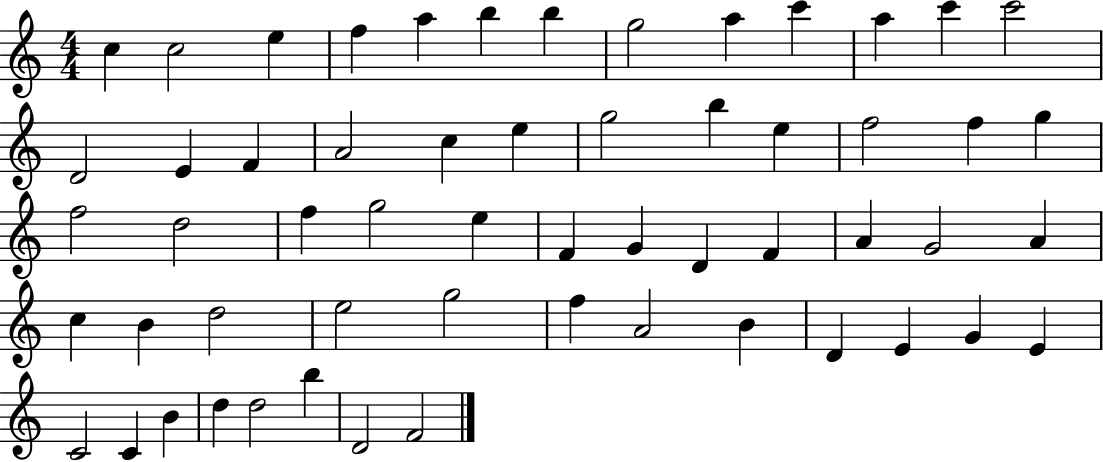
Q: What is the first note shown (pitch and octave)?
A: C5